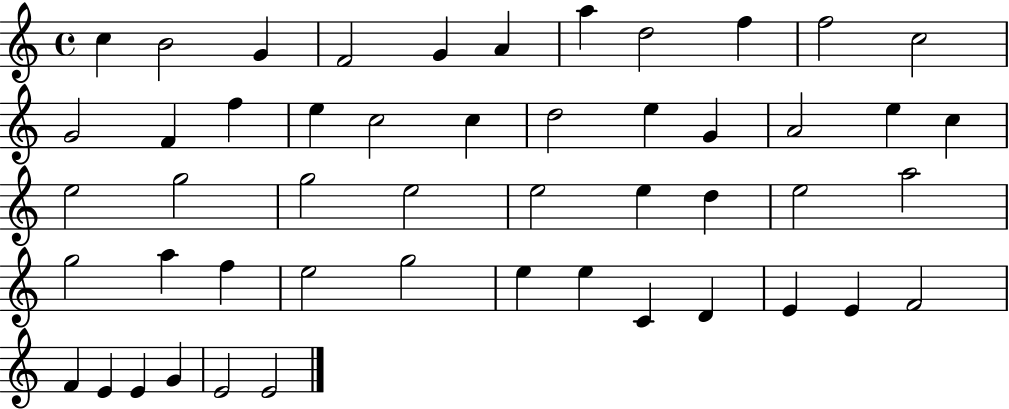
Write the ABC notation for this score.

X:1
T:
M:C
L:1/8
K:C
c2 B4 G2 | F4 G2 A2 | a2 d4 f2 | f4 c4 |
G4 F2 f2 | e2 c4 c2 | d4 e2 G2 | A4 e2 c2 |
e4 g4 | g4 e4 | e4 e2 d2 | e4 a4 |
g4 a2 f2 | e4 g4 | e2 e2 C2 D2 | E2 E2 F4 |
F2 E2 E2 G2 | E4 E4 |]